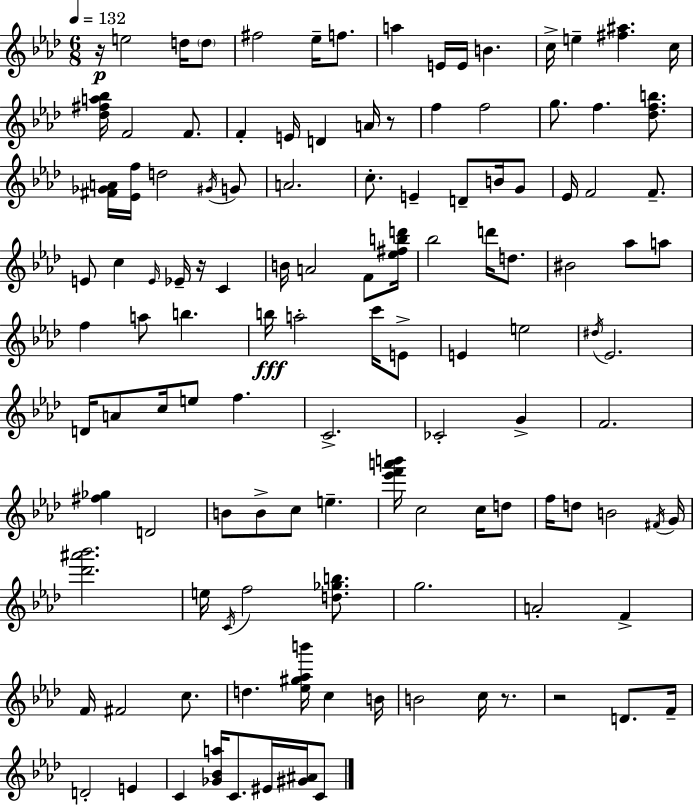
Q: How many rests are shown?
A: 5